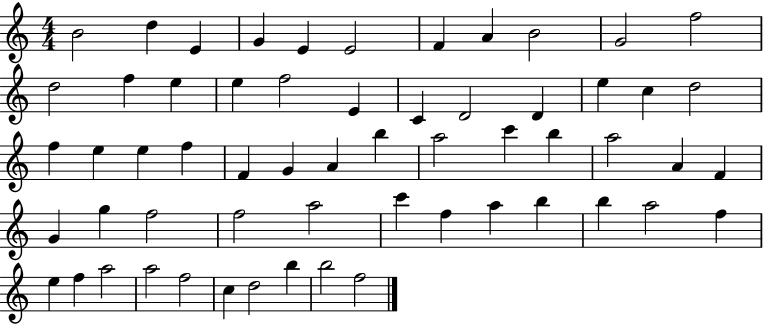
X:1
T:
M:4/4
L:1/8
K:C
B4 d2 E2 | G2 E2 E4 | F2 A2 B4 | G4 f4 |
d4 f2 e2 | e2 f4 E2 | C2 D4 D2 | e2 c2 d4 |
f2 e2 e2 f2 | F2 G2 A2 b2 | a4 c'2 b2 | a4 A2 F2 |
G2 g2 f4 | f4 a4 | c'2 f2 a2 b2 | b2 a4 f2 |
e2 f2 a4 | a4 f4 | c2 d4 b2 | b4 f4 |]